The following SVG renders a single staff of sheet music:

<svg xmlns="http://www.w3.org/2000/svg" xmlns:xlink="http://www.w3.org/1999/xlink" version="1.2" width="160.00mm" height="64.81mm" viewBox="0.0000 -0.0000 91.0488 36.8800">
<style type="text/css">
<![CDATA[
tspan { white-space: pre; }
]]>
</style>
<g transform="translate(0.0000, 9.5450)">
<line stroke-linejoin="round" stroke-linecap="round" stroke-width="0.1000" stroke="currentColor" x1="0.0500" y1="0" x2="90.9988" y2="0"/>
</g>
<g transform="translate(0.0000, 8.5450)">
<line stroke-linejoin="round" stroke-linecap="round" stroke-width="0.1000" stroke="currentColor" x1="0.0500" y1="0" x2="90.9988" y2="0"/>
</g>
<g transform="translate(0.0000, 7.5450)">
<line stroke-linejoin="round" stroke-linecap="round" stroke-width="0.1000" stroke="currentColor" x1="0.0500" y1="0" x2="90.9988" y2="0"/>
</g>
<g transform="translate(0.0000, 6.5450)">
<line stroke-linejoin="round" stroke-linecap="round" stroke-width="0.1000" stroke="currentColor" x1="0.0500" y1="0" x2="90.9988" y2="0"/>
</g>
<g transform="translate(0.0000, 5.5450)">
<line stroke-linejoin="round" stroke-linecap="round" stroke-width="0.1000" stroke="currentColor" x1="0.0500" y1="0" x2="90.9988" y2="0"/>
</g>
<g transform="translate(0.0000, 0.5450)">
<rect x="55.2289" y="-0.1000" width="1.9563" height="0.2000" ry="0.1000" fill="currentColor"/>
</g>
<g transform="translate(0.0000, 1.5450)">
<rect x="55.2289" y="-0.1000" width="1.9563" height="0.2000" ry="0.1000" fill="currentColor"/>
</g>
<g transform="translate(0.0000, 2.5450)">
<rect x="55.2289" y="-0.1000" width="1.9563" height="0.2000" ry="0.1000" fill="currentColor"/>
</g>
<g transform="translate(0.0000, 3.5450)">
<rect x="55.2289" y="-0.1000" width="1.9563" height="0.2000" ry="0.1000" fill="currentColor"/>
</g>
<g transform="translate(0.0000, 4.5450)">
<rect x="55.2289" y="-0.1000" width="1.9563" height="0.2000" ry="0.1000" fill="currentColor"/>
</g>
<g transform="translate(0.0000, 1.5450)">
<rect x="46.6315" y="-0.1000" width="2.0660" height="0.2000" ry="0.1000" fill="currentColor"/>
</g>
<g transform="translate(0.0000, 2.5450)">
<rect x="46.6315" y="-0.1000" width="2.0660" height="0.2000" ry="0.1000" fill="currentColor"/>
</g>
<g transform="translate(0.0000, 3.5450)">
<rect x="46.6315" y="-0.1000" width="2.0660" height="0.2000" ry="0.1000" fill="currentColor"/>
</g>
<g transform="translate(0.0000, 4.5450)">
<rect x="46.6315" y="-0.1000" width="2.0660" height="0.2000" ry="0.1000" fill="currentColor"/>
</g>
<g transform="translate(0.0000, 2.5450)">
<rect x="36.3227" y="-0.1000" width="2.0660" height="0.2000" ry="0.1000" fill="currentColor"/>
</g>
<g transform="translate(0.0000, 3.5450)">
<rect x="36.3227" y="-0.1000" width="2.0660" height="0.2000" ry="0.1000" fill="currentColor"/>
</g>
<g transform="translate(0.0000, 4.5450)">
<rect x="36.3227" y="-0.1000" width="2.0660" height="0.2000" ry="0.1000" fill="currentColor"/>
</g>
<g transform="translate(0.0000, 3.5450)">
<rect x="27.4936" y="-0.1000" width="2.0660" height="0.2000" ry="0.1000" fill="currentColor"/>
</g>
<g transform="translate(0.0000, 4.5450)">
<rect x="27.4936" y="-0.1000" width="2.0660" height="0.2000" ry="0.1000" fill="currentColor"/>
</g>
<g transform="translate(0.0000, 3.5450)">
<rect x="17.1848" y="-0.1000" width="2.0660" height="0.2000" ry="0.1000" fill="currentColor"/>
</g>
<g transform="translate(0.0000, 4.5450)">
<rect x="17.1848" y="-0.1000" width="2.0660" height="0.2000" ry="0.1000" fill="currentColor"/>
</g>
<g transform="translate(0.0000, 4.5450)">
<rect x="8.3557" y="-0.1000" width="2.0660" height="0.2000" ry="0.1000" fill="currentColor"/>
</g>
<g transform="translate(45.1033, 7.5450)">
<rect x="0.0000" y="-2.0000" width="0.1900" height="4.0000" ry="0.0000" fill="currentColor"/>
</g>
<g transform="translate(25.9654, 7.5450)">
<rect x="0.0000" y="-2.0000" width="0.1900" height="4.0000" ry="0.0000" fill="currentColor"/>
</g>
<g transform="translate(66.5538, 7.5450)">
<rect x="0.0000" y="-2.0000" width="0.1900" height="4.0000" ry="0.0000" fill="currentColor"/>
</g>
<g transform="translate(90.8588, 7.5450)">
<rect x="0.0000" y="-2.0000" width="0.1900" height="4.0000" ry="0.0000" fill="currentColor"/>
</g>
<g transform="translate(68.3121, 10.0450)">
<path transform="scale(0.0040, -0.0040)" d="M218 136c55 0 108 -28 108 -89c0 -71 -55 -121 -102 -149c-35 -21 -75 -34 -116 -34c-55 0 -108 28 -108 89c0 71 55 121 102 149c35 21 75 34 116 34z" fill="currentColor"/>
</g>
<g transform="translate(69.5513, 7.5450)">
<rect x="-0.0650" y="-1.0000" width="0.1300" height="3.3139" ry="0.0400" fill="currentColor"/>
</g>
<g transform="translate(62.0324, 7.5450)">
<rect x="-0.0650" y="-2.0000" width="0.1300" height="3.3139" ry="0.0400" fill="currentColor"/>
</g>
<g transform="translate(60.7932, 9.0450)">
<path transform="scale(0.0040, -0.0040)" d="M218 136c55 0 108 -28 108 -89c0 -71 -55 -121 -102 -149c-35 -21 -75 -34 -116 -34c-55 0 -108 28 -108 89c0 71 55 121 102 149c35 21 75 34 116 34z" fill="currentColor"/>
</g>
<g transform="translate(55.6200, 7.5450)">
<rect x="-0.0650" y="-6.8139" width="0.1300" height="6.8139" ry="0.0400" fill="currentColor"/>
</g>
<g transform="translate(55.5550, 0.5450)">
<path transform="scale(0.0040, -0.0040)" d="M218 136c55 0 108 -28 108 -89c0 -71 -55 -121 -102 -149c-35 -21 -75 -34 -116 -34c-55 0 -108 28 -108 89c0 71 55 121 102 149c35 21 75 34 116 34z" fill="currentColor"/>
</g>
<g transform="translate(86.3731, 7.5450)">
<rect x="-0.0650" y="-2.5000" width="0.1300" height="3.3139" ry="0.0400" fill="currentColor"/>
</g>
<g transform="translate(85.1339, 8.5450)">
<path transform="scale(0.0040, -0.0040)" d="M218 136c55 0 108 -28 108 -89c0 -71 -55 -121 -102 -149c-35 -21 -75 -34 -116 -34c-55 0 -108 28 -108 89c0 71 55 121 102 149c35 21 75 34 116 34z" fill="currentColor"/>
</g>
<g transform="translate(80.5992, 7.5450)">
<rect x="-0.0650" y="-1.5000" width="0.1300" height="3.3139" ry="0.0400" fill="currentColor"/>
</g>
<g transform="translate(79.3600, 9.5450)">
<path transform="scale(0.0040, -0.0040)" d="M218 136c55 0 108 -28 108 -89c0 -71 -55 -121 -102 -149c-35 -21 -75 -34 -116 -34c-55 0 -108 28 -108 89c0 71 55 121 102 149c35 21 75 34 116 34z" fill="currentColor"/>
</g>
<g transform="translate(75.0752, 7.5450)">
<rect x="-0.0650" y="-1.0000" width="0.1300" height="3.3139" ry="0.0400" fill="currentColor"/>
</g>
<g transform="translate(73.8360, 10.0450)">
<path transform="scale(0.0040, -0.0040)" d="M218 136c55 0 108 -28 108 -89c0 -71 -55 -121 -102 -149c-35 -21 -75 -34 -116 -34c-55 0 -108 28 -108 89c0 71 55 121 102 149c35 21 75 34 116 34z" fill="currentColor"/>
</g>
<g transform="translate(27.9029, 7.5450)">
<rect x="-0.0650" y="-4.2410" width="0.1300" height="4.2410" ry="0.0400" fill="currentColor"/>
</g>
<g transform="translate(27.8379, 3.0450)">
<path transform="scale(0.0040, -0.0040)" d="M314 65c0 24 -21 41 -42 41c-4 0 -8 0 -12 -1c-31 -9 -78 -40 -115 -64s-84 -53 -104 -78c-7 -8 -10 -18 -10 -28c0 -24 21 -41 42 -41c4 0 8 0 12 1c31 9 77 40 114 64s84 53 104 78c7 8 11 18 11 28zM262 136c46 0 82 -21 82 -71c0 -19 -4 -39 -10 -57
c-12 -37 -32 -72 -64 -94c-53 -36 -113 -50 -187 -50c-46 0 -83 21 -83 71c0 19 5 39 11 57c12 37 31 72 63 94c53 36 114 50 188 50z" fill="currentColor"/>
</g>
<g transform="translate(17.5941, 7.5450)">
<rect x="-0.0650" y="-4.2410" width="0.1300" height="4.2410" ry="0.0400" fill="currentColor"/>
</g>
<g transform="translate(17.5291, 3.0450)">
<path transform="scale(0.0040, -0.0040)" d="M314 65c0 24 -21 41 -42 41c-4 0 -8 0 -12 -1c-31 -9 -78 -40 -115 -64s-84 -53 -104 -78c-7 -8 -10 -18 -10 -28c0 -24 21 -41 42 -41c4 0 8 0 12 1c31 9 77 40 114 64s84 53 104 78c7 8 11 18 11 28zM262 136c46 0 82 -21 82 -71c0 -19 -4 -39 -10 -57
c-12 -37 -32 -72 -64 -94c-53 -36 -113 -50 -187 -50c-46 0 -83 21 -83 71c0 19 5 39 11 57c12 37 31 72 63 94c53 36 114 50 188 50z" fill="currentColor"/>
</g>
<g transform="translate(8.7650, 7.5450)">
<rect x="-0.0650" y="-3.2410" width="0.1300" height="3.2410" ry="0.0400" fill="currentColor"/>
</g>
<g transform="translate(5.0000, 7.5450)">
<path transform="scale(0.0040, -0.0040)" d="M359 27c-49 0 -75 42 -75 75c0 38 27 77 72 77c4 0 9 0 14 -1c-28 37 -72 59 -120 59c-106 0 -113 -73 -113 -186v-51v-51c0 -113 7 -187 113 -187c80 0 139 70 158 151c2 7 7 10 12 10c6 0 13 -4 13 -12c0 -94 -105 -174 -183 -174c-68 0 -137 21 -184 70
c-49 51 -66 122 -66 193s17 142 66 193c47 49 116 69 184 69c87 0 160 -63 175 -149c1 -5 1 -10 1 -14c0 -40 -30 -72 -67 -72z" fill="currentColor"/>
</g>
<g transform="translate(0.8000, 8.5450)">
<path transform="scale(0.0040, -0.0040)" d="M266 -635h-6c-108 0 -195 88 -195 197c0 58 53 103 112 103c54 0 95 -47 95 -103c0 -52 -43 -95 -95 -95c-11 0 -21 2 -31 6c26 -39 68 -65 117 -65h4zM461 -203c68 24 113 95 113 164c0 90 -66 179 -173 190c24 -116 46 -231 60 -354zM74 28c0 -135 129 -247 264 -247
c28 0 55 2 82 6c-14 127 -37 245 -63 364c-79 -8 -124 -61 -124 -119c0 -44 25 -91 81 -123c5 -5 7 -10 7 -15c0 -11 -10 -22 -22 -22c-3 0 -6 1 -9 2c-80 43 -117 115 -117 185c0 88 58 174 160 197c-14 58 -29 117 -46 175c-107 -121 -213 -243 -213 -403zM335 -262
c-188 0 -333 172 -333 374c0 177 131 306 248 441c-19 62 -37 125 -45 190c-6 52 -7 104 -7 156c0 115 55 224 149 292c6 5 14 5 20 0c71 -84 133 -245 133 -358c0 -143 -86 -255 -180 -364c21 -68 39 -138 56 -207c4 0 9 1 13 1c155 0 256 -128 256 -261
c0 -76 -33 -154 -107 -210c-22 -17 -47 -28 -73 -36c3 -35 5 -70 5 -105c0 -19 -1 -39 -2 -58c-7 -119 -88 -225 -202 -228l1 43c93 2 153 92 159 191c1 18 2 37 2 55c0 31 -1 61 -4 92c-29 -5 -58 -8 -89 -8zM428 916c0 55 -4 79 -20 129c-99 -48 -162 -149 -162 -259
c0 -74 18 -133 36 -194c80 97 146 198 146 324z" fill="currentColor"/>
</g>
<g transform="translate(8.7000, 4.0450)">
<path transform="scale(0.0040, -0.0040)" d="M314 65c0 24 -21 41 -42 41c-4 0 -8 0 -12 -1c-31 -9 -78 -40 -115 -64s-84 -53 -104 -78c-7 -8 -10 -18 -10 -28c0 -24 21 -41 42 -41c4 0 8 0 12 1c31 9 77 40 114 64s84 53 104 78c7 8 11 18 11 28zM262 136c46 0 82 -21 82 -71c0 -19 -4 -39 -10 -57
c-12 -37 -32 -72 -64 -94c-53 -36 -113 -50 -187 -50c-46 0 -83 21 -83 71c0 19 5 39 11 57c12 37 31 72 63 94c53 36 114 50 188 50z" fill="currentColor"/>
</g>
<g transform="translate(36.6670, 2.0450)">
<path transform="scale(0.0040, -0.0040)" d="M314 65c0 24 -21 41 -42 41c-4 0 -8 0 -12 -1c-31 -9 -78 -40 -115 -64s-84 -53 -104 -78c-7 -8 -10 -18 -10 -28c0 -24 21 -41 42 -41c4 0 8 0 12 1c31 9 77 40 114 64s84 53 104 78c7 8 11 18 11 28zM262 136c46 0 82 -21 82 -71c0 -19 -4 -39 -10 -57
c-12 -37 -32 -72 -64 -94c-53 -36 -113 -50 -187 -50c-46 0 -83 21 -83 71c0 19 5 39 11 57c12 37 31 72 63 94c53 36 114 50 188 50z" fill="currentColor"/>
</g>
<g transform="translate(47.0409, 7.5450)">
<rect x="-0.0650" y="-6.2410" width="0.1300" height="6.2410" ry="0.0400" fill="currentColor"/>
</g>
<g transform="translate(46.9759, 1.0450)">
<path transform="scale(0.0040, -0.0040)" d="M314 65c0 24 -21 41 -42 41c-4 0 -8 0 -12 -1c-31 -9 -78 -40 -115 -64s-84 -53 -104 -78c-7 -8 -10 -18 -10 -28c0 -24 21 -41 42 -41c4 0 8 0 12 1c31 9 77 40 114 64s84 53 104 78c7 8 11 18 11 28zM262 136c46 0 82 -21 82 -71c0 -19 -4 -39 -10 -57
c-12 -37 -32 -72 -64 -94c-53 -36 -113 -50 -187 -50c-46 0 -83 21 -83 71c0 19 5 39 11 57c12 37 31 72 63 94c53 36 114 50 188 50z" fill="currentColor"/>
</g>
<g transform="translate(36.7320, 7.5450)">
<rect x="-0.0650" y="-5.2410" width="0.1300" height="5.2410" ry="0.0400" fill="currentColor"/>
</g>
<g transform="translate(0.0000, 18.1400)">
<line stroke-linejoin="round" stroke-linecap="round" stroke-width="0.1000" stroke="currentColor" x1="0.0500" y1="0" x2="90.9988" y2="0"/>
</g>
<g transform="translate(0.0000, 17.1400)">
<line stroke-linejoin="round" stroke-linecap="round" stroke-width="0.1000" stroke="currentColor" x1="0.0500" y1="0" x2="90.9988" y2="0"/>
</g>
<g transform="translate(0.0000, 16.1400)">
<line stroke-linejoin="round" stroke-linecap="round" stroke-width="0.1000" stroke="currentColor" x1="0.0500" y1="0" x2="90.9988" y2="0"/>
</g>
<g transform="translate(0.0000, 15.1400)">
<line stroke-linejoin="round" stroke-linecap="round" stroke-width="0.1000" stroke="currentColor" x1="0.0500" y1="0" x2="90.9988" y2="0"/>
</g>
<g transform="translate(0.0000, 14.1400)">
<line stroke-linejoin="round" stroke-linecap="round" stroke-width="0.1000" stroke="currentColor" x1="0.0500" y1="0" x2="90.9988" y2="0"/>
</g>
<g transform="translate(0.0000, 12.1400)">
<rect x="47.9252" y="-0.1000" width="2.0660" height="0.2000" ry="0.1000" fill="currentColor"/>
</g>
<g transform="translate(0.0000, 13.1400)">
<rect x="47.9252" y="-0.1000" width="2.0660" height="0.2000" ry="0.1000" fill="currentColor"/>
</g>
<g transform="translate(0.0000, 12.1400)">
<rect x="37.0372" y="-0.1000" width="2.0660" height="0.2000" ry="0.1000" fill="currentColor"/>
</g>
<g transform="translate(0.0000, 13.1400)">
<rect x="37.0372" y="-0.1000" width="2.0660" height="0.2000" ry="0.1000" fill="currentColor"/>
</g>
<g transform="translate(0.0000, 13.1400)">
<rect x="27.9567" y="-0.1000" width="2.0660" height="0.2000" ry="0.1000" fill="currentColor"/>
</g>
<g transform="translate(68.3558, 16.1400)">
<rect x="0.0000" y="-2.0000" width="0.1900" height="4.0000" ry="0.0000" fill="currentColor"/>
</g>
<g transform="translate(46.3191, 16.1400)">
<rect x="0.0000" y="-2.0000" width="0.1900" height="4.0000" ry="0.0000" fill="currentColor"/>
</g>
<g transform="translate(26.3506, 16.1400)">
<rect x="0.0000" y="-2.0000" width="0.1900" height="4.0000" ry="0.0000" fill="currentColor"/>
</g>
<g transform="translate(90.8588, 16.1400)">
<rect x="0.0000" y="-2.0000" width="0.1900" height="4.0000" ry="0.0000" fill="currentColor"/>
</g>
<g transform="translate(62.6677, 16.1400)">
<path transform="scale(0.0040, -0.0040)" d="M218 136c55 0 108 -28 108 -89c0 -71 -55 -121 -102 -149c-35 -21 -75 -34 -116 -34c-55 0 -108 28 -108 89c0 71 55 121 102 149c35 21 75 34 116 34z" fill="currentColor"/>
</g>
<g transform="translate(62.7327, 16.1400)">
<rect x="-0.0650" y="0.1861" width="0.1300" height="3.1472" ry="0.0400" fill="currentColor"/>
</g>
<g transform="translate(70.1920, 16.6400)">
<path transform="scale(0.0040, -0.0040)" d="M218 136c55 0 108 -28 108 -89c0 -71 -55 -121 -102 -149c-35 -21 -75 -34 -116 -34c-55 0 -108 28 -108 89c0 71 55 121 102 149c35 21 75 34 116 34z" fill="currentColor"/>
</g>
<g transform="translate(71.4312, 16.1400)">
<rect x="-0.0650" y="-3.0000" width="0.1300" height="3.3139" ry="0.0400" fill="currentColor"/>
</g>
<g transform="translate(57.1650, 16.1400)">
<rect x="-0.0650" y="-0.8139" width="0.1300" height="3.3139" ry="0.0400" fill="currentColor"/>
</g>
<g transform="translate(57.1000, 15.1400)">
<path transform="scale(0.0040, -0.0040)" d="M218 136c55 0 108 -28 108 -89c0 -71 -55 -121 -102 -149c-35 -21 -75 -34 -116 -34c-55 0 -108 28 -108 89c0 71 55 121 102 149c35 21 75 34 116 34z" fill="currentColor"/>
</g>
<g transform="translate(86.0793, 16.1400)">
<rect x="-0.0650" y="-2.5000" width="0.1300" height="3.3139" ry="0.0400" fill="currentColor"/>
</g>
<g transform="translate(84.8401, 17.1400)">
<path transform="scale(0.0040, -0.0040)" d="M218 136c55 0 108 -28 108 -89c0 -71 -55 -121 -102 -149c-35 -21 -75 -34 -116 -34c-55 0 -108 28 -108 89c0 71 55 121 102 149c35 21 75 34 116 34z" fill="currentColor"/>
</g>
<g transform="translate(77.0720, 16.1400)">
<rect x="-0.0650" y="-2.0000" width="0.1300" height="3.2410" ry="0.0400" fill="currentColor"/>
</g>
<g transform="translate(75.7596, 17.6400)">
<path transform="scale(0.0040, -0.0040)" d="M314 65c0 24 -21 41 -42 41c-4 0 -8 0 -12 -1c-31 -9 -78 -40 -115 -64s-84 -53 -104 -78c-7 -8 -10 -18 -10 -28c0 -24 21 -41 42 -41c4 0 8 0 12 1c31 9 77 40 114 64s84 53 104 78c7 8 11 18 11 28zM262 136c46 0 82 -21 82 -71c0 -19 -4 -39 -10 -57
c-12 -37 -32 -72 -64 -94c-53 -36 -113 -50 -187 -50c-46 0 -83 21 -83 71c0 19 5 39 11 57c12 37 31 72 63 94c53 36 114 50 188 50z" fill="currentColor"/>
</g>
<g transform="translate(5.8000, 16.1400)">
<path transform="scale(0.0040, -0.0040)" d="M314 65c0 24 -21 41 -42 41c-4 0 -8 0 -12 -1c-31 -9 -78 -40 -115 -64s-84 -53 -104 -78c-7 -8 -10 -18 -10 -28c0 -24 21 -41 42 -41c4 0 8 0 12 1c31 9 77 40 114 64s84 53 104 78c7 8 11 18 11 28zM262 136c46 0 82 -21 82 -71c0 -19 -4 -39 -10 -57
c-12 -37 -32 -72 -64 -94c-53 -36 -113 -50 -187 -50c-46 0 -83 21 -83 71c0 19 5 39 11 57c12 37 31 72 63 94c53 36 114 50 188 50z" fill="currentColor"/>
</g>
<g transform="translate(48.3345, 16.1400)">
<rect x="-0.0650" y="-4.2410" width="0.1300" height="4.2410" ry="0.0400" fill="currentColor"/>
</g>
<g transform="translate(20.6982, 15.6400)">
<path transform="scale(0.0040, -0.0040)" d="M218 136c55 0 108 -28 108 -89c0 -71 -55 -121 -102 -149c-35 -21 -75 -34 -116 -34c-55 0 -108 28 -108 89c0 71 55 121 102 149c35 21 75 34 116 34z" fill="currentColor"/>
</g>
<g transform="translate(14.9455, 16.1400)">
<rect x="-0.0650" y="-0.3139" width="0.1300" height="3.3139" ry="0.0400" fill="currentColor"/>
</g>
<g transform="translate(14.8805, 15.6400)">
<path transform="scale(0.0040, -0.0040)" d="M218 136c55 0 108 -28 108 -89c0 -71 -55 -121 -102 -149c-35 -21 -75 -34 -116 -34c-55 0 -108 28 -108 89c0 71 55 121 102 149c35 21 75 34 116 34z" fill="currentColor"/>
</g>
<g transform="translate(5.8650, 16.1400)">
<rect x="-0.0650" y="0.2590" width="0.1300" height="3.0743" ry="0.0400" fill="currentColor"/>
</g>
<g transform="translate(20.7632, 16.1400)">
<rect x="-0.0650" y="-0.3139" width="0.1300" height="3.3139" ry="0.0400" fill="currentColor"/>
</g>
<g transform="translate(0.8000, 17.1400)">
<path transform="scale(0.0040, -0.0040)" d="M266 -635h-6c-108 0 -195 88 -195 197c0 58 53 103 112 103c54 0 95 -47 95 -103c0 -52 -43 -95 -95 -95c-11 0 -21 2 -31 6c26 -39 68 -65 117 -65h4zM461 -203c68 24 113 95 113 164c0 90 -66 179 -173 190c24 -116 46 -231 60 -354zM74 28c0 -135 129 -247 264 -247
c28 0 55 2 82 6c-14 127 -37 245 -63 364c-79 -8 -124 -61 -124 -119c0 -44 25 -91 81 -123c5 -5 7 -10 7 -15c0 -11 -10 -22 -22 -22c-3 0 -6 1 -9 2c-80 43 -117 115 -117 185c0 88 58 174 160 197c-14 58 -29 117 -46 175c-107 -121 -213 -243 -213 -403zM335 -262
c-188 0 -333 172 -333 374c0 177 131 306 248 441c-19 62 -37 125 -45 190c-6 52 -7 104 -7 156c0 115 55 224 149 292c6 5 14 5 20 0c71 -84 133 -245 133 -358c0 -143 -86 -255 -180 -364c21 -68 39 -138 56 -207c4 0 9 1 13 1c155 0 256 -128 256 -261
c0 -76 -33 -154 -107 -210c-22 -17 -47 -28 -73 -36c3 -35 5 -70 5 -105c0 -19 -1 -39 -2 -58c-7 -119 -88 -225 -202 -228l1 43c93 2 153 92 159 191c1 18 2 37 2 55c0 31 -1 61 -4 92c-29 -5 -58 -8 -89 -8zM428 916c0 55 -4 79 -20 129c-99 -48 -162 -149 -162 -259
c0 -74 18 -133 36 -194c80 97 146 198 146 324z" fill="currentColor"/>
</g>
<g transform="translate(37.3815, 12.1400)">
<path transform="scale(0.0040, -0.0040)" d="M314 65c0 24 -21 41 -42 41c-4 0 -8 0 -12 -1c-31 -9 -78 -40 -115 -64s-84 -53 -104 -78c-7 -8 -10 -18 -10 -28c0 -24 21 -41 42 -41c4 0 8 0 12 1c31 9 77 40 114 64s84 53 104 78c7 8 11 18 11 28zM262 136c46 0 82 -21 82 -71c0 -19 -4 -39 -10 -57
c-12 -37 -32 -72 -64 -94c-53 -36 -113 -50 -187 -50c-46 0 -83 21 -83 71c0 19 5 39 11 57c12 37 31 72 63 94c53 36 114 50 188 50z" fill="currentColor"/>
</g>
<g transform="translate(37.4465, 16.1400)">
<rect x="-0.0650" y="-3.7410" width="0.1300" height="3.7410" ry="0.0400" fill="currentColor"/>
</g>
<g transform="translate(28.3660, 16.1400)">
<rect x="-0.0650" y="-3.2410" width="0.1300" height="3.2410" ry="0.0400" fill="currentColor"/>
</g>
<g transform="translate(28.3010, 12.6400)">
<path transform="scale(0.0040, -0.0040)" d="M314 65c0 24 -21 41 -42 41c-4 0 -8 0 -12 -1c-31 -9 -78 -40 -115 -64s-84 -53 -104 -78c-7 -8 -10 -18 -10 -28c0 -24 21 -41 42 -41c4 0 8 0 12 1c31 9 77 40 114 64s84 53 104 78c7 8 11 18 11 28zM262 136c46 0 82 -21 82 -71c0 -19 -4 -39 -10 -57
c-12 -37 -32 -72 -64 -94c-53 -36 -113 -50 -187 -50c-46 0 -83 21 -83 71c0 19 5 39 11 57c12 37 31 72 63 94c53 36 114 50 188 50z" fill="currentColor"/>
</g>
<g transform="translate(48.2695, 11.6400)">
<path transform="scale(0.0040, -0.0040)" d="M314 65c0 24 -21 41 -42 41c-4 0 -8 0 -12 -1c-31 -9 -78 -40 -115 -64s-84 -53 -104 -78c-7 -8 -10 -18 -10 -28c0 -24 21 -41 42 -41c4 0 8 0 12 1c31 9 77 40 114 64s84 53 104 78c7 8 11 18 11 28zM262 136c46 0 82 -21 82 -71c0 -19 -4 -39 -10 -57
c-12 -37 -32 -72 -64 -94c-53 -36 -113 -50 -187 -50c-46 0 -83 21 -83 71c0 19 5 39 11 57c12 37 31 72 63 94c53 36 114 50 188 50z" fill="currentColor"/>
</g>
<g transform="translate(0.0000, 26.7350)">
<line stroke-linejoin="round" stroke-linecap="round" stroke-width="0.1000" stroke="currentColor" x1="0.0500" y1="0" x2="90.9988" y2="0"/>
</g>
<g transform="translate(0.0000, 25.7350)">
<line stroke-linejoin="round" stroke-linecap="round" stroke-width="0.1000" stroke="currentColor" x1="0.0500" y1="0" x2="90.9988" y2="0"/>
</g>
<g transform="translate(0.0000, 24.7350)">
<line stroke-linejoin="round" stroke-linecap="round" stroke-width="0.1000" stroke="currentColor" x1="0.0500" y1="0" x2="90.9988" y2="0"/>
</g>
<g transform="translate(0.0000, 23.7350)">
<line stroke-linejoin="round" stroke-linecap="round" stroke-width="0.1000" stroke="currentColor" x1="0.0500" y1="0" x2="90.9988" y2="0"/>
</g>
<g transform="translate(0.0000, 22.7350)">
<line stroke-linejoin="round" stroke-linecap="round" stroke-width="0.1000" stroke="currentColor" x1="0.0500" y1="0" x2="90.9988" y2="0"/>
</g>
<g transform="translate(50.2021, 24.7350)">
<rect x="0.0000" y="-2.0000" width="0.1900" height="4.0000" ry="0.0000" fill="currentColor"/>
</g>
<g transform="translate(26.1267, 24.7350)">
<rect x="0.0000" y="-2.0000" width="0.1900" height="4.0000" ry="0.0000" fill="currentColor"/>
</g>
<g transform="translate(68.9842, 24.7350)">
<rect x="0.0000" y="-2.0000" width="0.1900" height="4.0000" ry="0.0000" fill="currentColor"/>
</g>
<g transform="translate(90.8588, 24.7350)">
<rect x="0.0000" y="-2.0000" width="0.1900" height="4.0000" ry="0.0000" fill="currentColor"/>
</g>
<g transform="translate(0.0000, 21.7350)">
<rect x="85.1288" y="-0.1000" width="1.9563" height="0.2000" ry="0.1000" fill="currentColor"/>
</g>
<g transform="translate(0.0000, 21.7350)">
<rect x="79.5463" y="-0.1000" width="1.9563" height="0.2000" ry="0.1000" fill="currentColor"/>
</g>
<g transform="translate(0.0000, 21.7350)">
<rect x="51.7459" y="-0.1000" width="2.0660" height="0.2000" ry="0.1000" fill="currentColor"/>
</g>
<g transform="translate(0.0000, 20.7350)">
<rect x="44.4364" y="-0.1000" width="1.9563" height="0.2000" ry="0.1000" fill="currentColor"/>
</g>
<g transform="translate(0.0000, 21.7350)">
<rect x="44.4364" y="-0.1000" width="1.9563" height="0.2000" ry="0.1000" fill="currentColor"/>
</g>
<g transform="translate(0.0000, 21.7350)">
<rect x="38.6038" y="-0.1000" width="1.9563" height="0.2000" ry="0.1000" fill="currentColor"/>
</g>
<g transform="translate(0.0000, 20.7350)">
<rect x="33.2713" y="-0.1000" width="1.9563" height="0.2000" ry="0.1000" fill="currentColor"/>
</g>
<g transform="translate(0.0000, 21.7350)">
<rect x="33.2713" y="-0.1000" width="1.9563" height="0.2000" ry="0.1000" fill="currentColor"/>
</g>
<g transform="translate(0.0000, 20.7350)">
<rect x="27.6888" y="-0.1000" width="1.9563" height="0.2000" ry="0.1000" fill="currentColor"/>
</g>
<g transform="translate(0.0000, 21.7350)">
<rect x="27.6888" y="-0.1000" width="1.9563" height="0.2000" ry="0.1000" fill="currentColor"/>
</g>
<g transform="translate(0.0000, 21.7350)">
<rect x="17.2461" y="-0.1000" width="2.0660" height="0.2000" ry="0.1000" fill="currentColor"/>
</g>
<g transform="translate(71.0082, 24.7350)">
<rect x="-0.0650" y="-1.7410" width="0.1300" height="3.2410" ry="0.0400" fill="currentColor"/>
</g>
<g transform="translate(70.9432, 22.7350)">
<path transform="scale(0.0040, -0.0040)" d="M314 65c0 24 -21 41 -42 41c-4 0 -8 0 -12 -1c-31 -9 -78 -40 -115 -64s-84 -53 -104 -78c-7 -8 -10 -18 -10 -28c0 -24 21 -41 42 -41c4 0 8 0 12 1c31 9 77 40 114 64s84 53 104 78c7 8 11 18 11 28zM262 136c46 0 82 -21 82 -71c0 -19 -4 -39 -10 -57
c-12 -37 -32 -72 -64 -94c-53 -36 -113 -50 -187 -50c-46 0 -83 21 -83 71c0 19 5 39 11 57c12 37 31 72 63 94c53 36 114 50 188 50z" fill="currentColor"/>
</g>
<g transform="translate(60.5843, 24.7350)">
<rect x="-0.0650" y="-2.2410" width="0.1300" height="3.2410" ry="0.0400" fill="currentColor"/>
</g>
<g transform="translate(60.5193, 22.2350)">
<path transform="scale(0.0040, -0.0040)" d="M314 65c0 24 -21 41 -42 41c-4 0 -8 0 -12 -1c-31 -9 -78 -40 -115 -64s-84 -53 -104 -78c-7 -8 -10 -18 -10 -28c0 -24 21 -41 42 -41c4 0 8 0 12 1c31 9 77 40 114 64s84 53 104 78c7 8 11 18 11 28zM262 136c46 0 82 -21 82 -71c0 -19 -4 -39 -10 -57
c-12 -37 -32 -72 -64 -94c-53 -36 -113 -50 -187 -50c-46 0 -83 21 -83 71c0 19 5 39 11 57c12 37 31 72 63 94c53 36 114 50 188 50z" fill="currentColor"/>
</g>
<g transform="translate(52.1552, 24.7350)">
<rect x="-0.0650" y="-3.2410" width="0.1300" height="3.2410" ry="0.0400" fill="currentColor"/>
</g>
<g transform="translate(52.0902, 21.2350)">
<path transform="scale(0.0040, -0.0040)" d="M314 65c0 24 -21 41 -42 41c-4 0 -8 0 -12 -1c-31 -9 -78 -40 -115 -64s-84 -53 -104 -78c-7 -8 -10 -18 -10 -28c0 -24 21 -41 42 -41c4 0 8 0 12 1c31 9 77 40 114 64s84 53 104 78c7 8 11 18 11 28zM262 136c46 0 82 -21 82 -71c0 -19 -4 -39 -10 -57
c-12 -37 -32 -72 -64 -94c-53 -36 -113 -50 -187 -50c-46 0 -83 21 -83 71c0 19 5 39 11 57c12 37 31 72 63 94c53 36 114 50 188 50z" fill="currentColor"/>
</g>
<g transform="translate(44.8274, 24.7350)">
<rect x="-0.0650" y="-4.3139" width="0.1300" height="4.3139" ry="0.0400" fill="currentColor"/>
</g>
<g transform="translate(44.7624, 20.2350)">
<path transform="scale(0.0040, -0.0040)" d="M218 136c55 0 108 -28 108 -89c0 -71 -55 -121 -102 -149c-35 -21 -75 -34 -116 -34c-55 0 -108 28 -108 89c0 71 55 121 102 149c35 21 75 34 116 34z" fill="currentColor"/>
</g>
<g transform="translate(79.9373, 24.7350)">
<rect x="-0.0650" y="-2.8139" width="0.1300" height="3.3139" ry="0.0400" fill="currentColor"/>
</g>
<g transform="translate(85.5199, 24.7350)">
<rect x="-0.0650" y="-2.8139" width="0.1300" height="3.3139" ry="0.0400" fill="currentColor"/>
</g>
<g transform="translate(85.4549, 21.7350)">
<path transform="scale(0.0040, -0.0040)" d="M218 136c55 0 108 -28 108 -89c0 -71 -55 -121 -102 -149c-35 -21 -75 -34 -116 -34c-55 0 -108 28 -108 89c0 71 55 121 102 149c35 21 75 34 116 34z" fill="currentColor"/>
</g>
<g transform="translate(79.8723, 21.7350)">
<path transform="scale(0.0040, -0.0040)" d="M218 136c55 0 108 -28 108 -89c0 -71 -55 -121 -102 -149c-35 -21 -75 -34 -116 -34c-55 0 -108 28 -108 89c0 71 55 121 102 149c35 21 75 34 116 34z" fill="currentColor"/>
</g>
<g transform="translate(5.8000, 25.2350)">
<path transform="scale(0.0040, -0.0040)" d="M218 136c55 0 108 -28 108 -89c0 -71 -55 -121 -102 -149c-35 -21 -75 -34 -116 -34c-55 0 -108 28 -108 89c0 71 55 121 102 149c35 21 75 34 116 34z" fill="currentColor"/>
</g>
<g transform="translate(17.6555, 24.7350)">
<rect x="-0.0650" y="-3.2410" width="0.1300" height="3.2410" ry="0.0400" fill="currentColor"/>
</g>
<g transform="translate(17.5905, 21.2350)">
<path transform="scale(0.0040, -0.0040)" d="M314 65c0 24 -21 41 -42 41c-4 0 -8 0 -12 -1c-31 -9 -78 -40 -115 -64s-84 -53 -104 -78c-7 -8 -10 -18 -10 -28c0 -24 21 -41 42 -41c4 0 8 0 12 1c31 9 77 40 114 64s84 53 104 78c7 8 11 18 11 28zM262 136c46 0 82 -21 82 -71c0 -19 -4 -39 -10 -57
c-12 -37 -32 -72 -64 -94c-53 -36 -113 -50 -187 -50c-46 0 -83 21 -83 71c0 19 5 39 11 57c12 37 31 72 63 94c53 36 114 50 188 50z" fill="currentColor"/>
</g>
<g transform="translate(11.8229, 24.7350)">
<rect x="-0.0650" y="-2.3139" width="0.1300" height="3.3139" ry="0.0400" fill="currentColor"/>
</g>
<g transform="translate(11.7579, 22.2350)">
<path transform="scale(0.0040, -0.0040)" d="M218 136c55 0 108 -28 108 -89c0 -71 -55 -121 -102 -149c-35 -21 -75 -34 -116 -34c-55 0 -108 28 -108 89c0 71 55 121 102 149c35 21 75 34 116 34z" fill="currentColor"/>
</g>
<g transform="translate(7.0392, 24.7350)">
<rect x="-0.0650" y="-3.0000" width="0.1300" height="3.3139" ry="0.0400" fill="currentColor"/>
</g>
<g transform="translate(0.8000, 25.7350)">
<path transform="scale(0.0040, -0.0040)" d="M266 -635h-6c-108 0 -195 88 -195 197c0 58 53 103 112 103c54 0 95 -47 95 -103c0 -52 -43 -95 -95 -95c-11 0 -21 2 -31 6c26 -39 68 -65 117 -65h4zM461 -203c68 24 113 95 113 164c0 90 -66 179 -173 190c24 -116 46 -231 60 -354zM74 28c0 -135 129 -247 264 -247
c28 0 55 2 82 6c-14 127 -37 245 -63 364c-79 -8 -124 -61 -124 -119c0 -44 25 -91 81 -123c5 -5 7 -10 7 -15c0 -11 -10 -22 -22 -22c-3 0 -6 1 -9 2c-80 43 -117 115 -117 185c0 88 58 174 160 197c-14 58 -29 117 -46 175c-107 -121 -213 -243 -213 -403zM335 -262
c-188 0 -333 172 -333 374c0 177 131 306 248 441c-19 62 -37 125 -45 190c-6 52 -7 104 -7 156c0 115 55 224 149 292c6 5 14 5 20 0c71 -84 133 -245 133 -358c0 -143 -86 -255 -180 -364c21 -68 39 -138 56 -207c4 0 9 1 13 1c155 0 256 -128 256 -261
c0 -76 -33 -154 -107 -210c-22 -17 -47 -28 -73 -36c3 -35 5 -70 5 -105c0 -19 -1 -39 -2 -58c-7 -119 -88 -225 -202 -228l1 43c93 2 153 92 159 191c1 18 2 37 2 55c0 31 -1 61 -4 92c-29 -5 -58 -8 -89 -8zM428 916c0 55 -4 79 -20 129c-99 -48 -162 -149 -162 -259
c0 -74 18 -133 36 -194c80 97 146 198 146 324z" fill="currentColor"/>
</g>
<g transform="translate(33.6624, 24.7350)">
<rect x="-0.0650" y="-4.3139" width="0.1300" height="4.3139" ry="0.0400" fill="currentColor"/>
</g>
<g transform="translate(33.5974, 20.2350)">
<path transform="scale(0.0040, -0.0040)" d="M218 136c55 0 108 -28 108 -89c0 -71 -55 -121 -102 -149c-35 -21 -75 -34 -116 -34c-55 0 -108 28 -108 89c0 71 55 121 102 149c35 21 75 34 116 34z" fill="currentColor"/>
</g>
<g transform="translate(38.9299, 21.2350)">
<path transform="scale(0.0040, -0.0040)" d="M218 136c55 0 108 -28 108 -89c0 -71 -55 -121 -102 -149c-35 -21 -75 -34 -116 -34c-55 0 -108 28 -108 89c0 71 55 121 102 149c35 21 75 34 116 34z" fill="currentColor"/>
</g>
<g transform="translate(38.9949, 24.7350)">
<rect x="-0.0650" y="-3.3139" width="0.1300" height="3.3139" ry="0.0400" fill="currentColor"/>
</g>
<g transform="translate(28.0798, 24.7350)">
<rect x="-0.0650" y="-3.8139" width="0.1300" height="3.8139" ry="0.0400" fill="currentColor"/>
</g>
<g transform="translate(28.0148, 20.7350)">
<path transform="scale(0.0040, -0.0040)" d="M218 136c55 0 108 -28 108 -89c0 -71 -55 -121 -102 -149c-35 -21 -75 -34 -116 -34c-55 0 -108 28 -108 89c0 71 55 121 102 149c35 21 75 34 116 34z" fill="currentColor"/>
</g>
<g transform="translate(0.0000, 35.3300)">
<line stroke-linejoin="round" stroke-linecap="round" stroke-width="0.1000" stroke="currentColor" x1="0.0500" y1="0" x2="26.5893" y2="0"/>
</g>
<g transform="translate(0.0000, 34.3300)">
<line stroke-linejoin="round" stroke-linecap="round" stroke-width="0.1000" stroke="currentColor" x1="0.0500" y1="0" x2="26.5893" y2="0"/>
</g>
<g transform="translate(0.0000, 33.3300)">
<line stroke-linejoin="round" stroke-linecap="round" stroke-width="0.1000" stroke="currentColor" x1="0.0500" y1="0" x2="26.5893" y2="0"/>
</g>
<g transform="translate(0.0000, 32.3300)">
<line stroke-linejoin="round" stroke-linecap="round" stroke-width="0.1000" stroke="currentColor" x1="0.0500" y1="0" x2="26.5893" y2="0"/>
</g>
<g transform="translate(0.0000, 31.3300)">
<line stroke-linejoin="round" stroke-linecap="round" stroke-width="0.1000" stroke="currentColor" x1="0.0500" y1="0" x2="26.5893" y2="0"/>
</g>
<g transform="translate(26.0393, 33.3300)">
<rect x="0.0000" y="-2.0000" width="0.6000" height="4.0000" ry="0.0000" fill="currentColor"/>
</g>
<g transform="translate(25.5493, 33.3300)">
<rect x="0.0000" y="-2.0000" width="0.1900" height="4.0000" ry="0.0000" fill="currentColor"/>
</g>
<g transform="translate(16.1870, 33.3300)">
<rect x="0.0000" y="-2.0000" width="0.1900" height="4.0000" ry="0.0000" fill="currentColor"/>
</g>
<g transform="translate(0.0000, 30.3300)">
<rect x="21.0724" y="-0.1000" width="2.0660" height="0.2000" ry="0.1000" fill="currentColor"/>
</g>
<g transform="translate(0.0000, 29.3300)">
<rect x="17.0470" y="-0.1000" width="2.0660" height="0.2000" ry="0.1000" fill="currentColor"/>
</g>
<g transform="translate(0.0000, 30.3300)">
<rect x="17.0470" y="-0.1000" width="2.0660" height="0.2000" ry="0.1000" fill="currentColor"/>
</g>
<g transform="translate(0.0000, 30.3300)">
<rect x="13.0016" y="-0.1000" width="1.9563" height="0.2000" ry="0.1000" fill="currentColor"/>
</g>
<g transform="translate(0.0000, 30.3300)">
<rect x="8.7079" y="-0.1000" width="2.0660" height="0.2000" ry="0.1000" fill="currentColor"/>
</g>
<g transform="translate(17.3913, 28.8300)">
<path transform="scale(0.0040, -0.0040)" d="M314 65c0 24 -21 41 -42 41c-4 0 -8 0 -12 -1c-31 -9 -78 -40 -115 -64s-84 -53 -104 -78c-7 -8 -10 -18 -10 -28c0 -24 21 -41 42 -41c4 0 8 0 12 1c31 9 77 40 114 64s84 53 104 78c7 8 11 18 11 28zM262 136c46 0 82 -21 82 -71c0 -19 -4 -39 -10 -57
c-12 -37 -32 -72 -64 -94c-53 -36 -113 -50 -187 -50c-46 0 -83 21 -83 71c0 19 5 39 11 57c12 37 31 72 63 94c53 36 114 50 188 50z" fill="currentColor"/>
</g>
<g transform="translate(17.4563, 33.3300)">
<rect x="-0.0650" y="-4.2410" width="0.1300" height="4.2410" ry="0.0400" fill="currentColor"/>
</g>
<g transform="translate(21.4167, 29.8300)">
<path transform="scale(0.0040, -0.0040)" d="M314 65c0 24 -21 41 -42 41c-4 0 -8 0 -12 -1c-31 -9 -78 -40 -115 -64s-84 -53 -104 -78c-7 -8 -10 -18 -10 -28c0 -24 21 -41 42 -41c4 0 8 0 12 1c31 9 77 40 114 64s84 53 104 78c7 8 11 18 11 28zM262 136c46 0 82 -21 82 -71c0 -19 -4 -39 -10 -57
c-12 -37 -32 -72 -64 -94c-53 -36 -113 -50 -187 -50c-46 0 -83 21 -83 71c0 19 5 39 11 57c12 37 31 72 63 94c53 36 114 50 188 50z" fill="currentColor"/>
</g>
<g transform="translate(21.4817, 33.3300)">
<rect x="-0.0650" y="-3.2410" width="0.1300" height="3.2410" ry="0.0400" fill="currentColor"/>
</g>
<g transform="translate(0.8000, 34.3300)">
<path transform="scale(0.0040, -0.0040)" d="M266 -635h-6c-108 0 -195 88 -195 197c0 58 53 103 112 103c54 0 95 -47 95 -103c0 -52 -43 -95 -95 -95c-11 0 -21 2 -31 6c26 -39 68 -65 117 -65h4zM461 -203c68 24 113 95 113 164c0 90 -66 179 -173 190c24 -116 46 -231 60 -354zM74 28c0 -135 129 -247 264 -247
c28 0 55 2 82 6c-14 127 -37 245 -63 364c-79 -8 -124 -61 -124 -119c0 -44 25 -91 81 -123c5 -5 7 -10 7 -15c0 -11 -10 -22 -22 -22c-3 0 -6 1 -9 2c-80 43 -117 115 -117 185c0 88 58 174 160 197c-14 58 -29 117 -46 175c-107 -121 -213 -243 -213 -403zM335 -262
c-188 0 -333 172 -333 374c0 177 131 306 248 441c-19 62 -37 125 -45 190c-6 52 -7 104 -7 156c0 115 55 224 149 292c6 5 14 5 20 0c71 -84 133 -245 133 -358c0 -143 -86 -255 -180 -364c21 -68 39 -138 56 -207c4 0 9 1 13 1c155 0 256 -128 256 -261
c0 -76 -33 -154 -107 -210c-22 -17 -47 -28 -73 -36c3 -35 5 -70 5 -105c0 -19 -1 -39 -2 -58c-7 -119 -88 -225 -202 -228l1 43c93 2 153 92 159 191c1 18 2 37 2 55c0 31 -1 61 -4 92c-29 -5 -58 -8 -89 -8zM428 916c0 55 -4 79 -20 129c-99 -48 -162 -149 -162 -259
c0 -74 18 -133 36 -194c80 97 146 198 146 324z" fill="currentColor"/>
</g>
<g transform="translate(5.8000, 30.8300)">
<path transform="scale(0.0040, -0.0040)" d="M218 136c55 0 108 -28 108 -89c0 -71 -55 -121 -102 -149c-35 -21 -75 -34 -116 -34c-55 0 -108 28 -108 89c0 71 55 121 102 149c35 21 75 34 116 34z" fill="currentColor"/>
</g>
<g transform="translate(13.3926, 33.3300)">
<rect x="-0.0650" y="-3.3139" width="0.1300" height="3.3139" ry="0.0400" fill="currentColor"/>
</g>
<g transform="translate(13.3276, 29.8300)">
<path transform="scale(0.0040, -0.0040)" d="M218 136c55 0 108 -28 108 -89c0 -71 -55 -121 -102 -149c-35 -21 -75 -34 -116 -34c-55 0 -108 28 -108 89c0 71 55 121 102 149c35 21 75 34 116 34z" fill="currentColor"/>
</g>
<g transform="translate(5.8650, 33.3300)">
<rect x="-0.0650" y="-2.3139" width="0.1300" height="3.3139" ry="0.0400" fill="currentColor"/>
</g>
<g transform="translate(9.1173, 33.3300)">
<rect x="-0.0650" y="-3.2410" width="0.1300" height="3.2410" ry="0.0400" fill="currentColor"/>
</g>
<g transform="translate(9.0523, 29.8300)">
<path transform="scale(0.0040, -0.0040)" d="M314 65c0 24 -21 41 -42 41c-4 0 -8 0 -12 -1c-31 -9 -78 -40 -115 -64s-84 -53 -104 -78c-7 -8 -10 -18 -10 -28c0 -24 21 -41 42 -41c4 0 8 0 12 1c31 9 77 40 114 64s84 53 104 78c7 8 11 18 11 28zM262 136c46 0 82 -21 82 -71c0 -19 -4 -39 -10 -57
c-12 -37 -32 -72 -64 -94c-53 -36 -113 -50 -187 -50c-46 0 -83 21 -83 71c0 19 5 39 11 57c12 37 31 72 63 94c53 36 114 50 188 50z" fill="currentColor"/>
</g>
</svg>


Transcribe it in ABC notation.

X:1
T:
M:C
L:1/8
K:C
b4 d'4 | d'4 f'4 | a'4 b'2 F2 | D2 D2 E2 G2 |
B4 c2 c2 | b4 c'4 | d'4 d2 B2 | A2 F4 G2 |
A2 g2 b4 | c'2 d'2 b2 d'2 | b4 g4 | f4 a2 a2 |
g2 b4 b2 | d'4 b4 |]